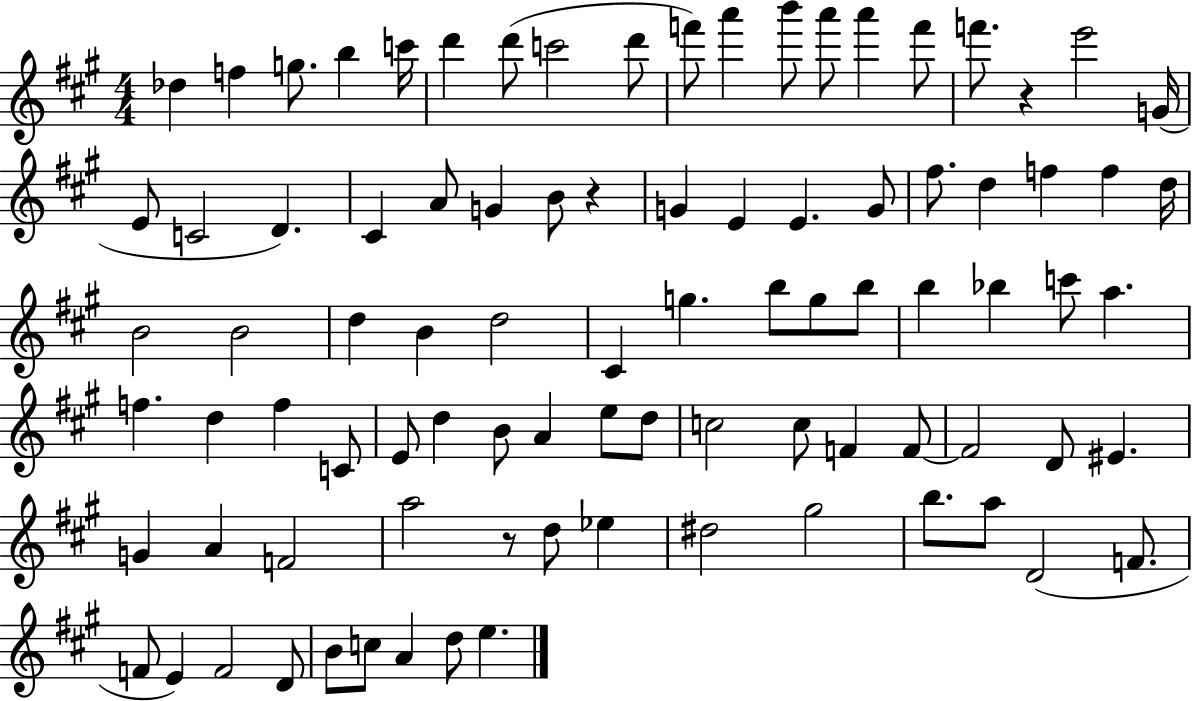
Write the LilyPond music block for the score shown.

{
  \clef treble
  \numericTimeSignature
  \time 4/4
  \key a \major
  des''4 f''4 g''8. b''4 c'''16 | d'''4 d'''8( c'''2 d'''8 | f'''8) a'''4 b'''8 a'''8 a'''4 f'''8 | f'''8. r4 e'''2 g'16( | \break e'8 c'2 d'4.) | cis'4 a'8 g'4 b'8 r4 | g'4 e'4 e'4. g'8 | fis''8. d''4 f''4 f''4 d''16 | \break b'2 b'2 | d''4 b'4 d''2 | cis'4 g''4. b''8 g''8 b''8 | b''4 bes''4 c'''8 a''4. | \break f''4. d''4 f''4 c'8 | e'8 d''4 b'8 a'4 e''8 d''8 | c''2 c''8 f'4 f'8~ | f'2 d'8 eis'4. | \break g'4 a'4 f'2 | a''2 r8 d''8 ees''4 | dis''2 gis''2 | b''8. a''8 d'2( f'8. | \break f'8 e'4) f'2 d'8 | b'8 c''8 a'4 d''8 e''4. | \bar "|."
}